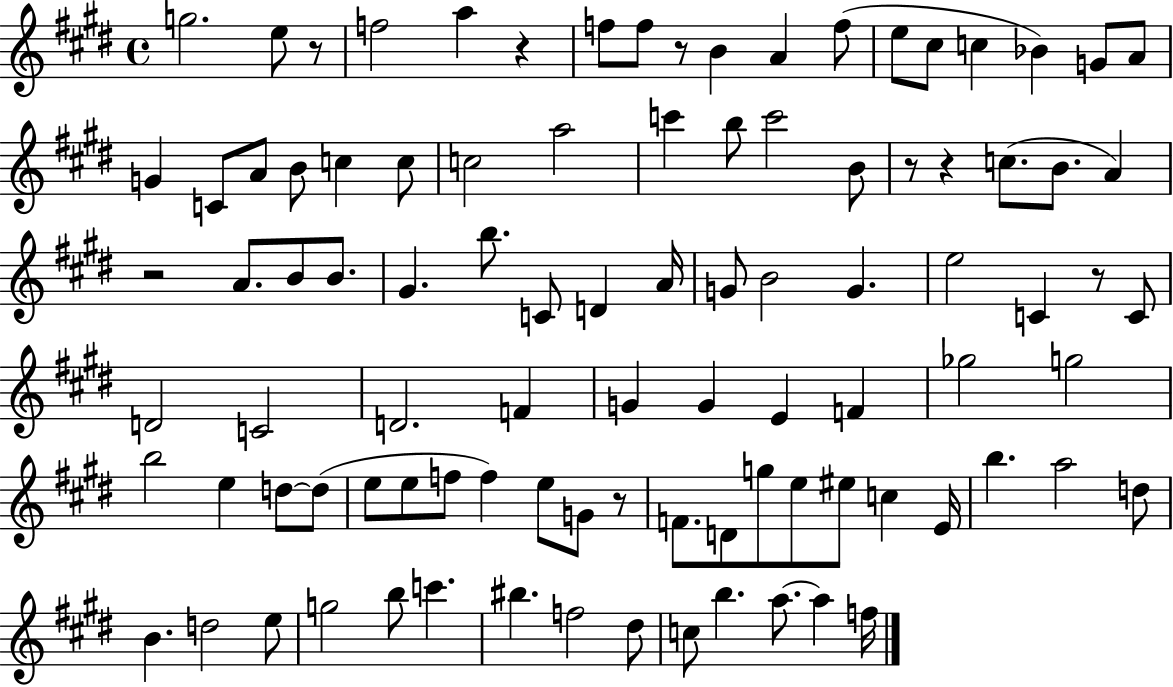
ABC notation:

X:1
T:
M:C
L:1/8
K:E
=g6 e z | =f4 a2 z2 | =f =f z B2 A2 (=f | e c =c2 _B2) =G A |
=G2 =C A B =c2 =c | =c4 a4 | =c'2 b =c'4 B | z z2 (=c3/2 B3/2 A2) |
z4 A3/2 B B3/2 | G3 b3/2 =C =D2 A/2 | =G B4 =G3 | e4 =C2 z =C |
=D4 =C4 | =D6 =F2 | =G2 =G2 E2 =F2 | _g4 =g4 |
b4 e2 =d- (=d | e e =f =f2) e =G z | =F3/2 =D =g e ^e =c2 =E/2 | b3 a4 =d |
B3 =d4 e | =g4 b =c'3 | ^b3 =f4 d | =c b3 a3/2- a2 =f/2 |]